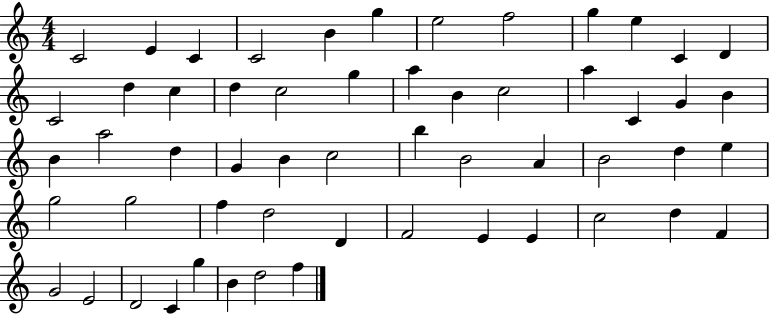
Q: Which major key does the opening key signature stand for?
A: C major